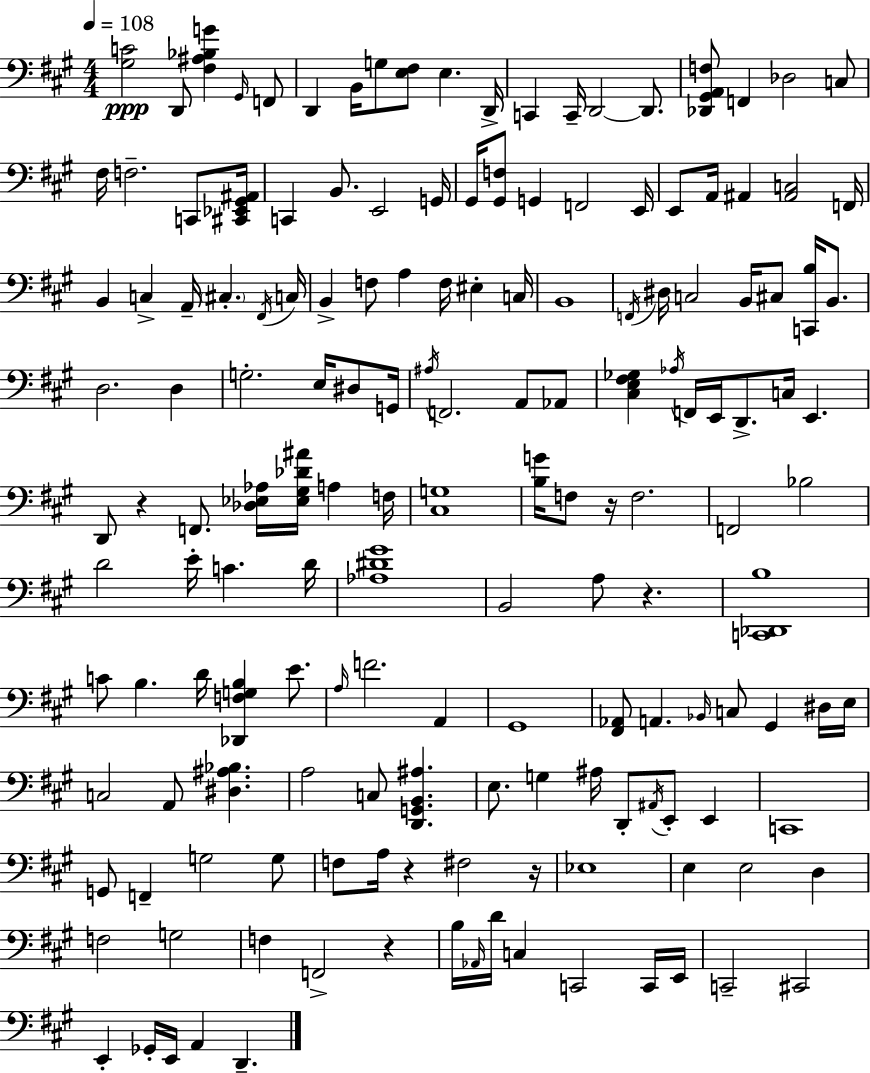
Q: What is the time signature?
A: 4/4